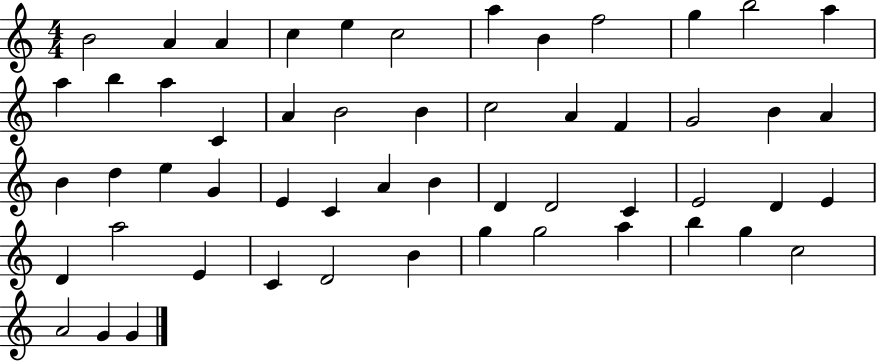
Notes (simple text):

B4/h A4/q A4/q C5/q E5/q C5/h A5/q B4/q F5/h G5/q B5/h A5/q A5/q B5/q A5/q C4/q A4/q B4/h B4/q C5/h A4/q F4/q G4/h B4/q A4/q B4/q D5/q E5/q G4/q E4/q C4/q A4/q B4/q D4/q D4/h C4/q E4/h D4/q E4/q D4/q A5/h E4/q C4/q D4/h B4/q G5/q G5/h A5/q B5/q G5/q C5/h A4/h G4/q G4/q